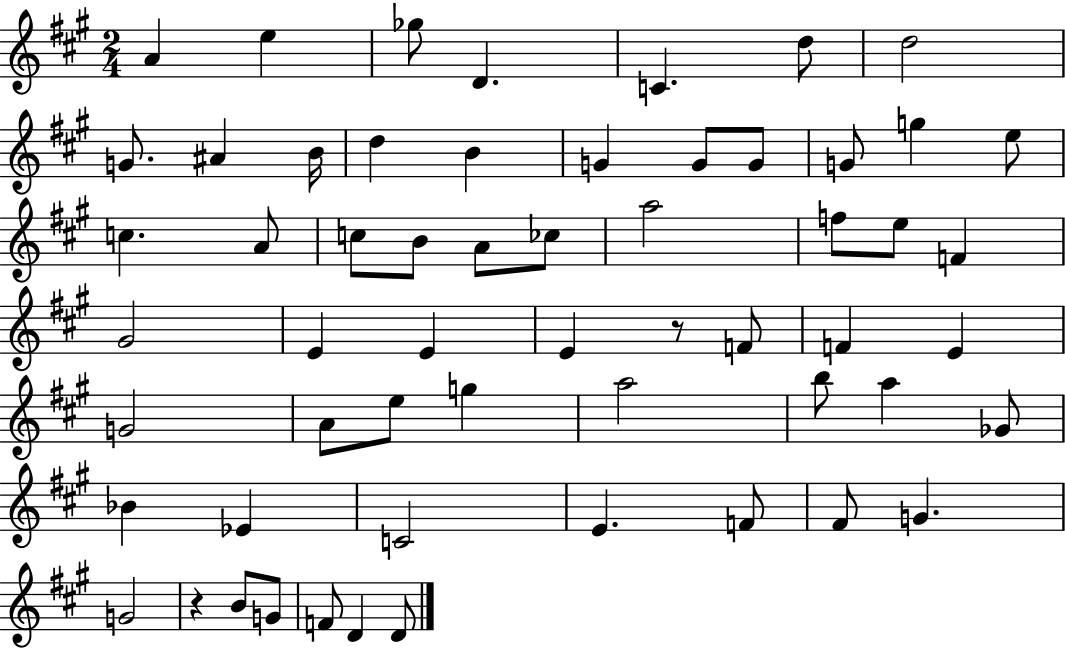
X:1
T:
M:2/4
L:1/8
K:A
A2 e2 | _g D3 | =C3 d | d4 |
=G3/2 ^A2 B/2 | d2 B2 | =G2 =G =G | =G =g2 e |
=c3 A | =c B A _c | a4 | =f e =F2 |
G4 | E2 E2 | E2 z =F | =F2 E2 |
=G4 | A e =g2 | a4 | b a2 _G |
_B2 _E2 | =C4 | E3 =F | F =G3 |
=G4 | z2 B =G | =F D2 D |]